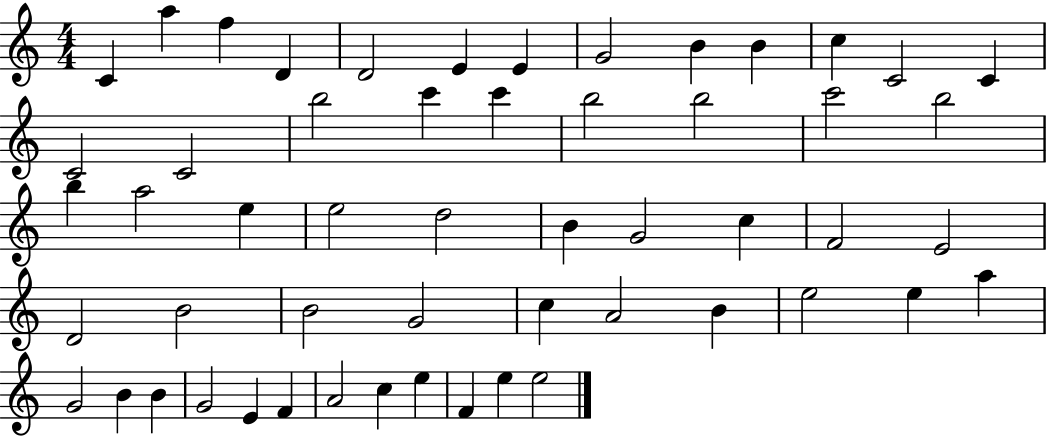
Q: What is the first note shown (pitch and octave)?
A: C4